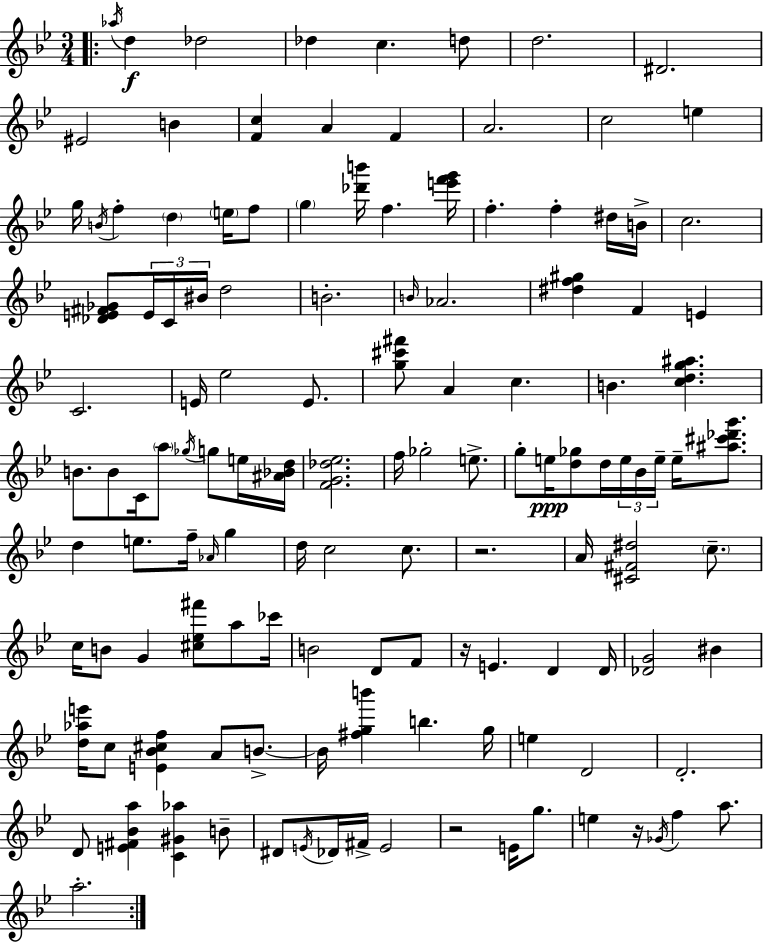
{Ab5/s} D5/q Db5/h Db5/q C5/q. D5/e D5/h. D#4/h. E#4/h B4/q [F4,C5]/q A4/q F4/q A4/h. C5/h E5/q G5/s {B4/s} F5/q D5/q E5/s F5/e G5/q [Db6,B6]/s F5/q. [E6,F6,G6]/s F5/q. F5/q D#5/s B4/s C5/h. [Db4,E4,F#4,Gb4]/e 3(E4/s C4/s B#4/s) D5/h B4/h. {B4/s} Ab4/h. [D#5,F5,G#5]/q F4/q E4/q C4/h. E4/s Eb5/h E4/e. [G5,C#6,F#6]/e A4/q C5/q. B4/q. [C5,D5,G5,A#5]/q. B4/e. B4/e C4/s A5/e {Gb5/s} G5/e E5/s [A#4,Bb4,D5]/s [F4,G4,Db5,Eb5]/h. F5/s Gb5/h E5/e. G5/e E5/s [D5,Gb5]/e D5/s 3(E5/s Bb4/s E5/s) E5/s [A#5,C#6,Db6,G6]/e. D5/q E5/e. F5/s {Ab4/s} G5/q D5/s C5/h C5/e. R/h. A4/s [C#4,F#4,D#5]/h C5/e. C5/s B4/e G4/q [C#5,Eb5,F#6]/e A5/e Cb6/s B4/h D4/e F4/e R/s E4/q. D4/q D4/s [Db4,G4]/h B#4/q [D5,Ab5,E6]/s C5/e [E4,Bb4,C#5,F5]/q A4/e B4/e. B4/s [F#5,G5,B6]/q B5/q. G5/s E5/q D4/h D4/h. D4/e [E4,F#4,Bb4,A5]/q [C4,G#4,Ab5]/q B4/e D#4/e {E4/s} Db4/s F#4/s E4/h R/h E4/s G5/e. E5/q R/s {Gb4/s} F5/q A5/e. A5/h.